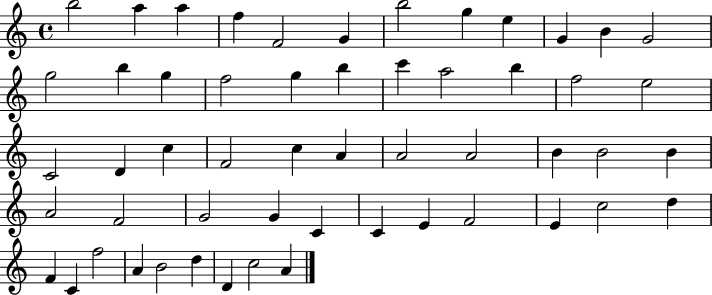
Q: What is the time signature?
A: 4/4